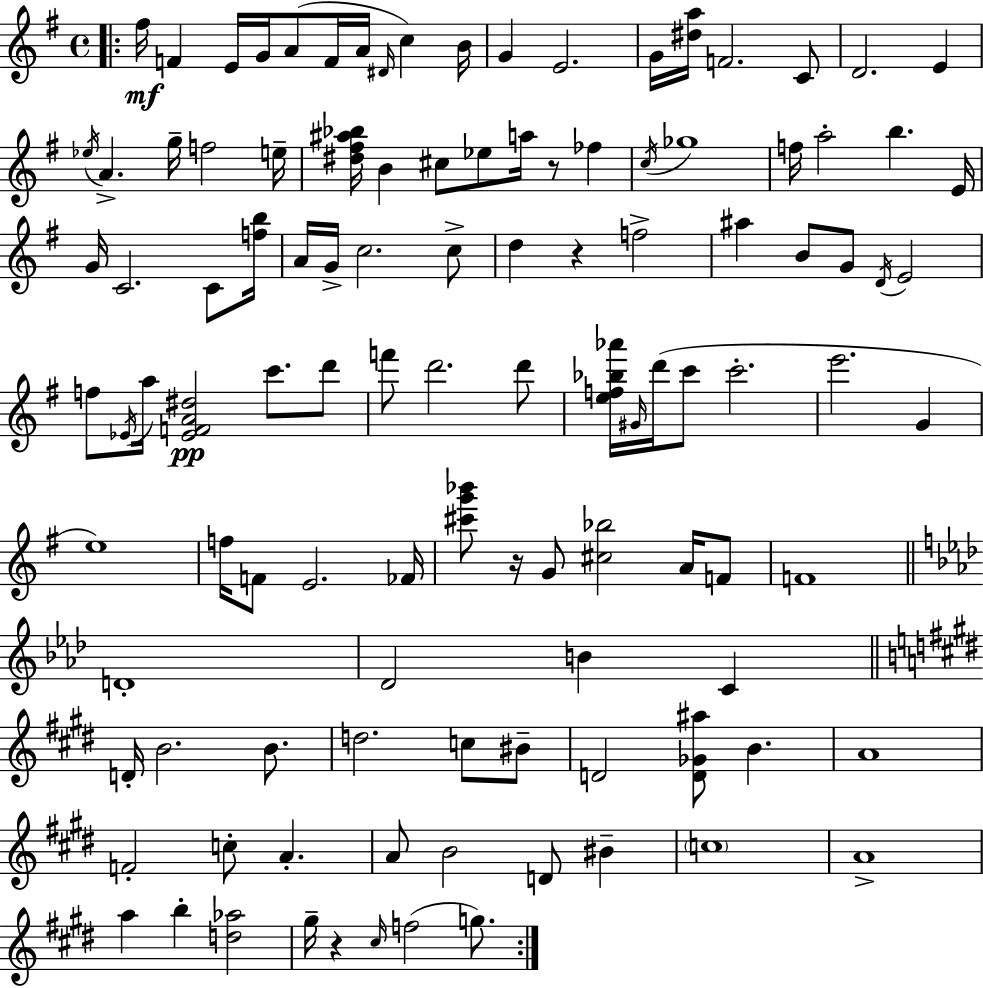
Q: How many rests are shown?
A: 4